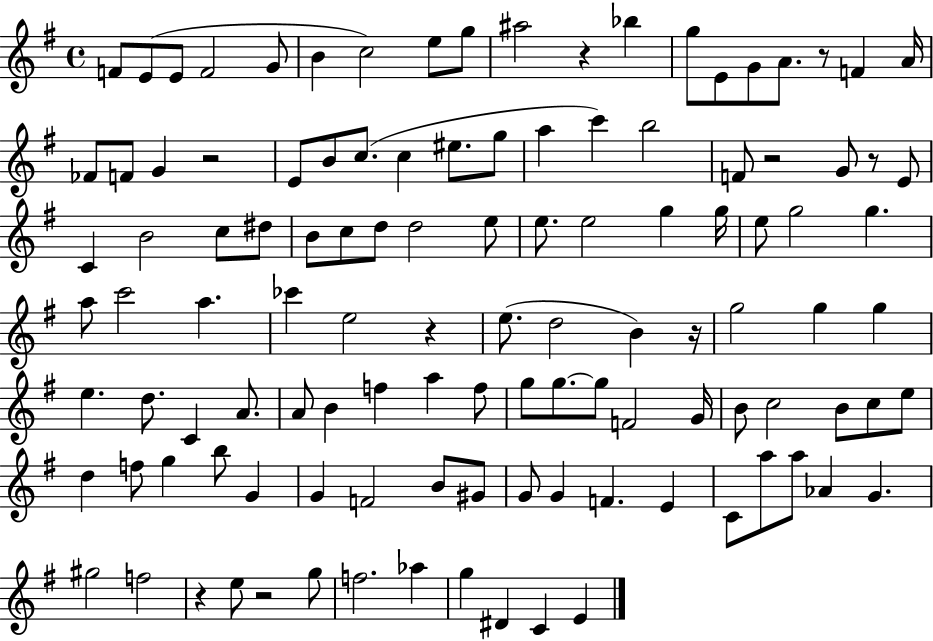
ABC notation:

X:1
T:
M:C
L:1/8
K:G
=F (E E =F4 G | B2 c4) e g | ^a4 z2 _b2 | g E G A3/2 z =F2 A/2 |
_F =F G2 z4 | E B (c3/2 c2 ^e3/2 g | a2 c'2) b4 | =F z4 G z E |
C2 B4 c ^d | B c d d4 e | e3/2 e4 g2 g/2 | e g4 g3 |
a c'4 a3 | _c'2 e4 z2 | (e3/2 d4 B2) z/2 | g4 g2 g2 |
e3 d3/2 C2 A3/2 | A B2 =f2 a2 =f | g g3/2- g =F4 G/2 | B c4 B c e |
d2 =f g2 b G2 | G2 =F4 B ^G | G G2 =F3 E2 | C a a _A2 G3 |
^g4 =f4 | z2 e z4 g | =f6 _a2 | g2 ^D2 C2 E2 |]